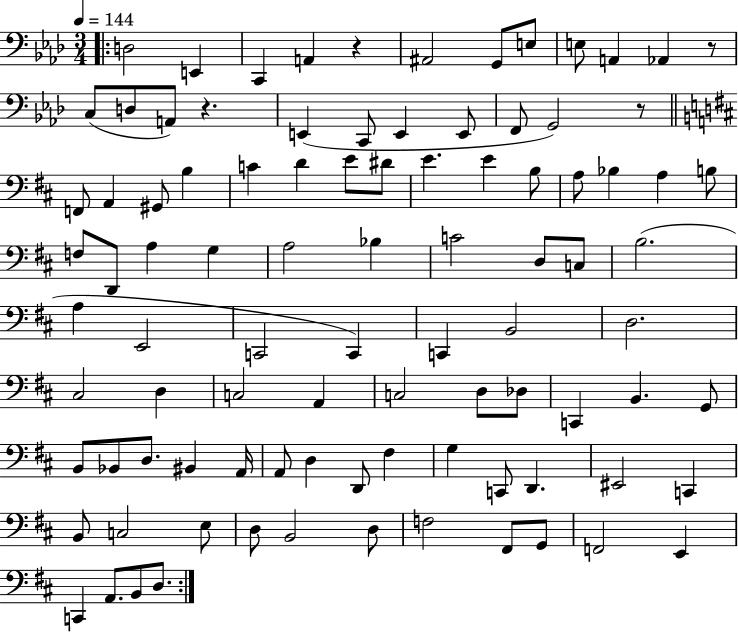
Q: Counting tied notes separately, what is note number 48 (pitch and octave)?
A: C2